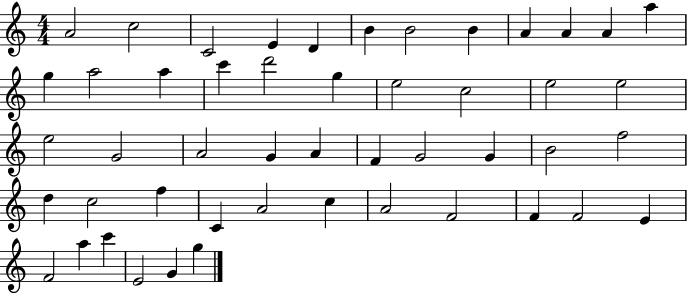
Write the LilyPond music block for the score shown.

{
  \clef treble
  \numericTimeSignature
  \time 4/4
  \key c \major
  a'2 c''2 | c'2 e'4 d'4 | b'4 b'2 b'4 | a'4 a'4 a'4 a''4 | \break g''4 a''2 a''4 | c'''4 d'''2 g''4 | e''2 c''2 | e''2 e''2 | \break e''2 g'2 | a'2 g'4 a'4 | f'4 g'2 g'4 | b'2 f''2 | \break d''4 c''2 f''4 | c'4 a'2 c''4 | a'2 f'2 | f'4 f'2 e'4 | \break f'2 a''4 c'''4 | e'2 g'4 g''4 | \bar "|."
}